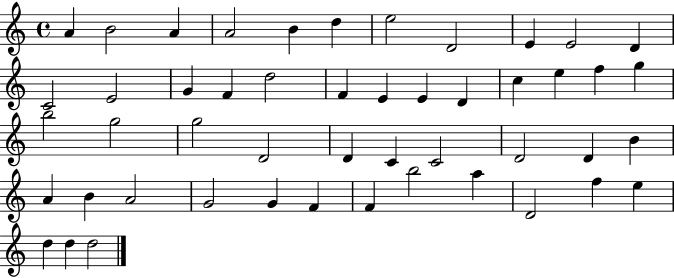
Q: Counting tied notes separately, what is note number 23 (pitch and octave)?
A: F5